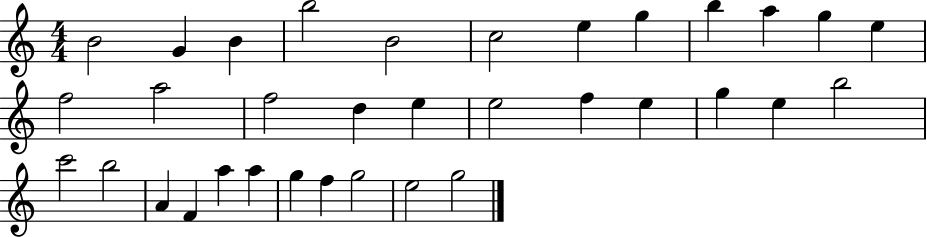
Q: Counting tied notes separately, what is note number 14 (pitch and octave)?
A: A5